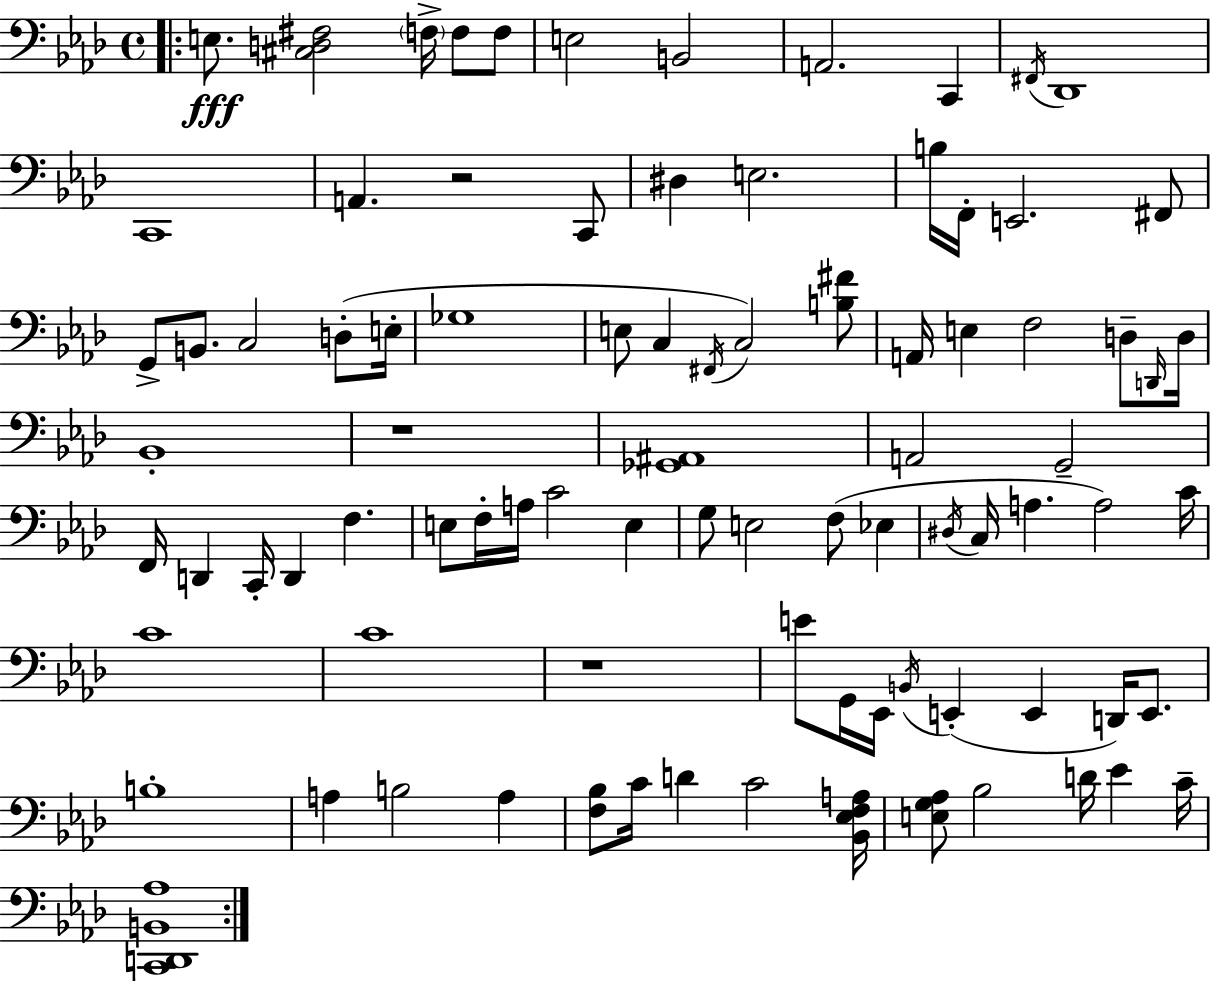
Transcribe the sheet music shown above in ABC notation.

X:1
T:
M:C
L:1/8
K:Fm clef=bass
|: !fff!=E,3/2 [^C,=D,^F,]4 !accent!=F,/2 =F, =F, | =E,4 =B,,4 | =A,,6 C,,2 | {/^F,,/2} D,,8 |
C,,8 | =A,,3 z4 C,, | ^D,2 =E,6 | =B,/2 .F,,/2 =E,,6 ^F,, |
!accent!G,, =B,,3/2 C,4 (.=D, .=E,/2 | _G,8 | =E, C,2 {/^F,,/2} C,4) [=B,^F] | =A,,/2 =E,2 F,4 !tenuto!=D, {=D,,/2} =D,/2 |
.B,,8 | z8 | [_G,,^A,,]8 | =A,,4 !tenuto!G,,4 |
F,,/2 =D,,2 .C,,/2 =D,,2 F,3 | =E, .F,/2 =A,/2 C4 =E,2 | G, =E,4 (F, _E,2 | {/^D,/2} C,/2 =A,3 =A,4) C/2 |
C8 | C8 | z8 | =E G,,/2 _E,,/2 {/=B,,/2} (.=E,,2 =E,,2 =D,,/2) =E,,3/2 |
.=B,8 | =A,2 =B,4 =A,2 | [F,B,] C/2 =D2 C4 [B,,E,F,=A,]/2 | [=E,G,A,] B,4 =D/2 _E2 !tenuto!C/2 |
[C,,=D,,=B,,A,]8 :|